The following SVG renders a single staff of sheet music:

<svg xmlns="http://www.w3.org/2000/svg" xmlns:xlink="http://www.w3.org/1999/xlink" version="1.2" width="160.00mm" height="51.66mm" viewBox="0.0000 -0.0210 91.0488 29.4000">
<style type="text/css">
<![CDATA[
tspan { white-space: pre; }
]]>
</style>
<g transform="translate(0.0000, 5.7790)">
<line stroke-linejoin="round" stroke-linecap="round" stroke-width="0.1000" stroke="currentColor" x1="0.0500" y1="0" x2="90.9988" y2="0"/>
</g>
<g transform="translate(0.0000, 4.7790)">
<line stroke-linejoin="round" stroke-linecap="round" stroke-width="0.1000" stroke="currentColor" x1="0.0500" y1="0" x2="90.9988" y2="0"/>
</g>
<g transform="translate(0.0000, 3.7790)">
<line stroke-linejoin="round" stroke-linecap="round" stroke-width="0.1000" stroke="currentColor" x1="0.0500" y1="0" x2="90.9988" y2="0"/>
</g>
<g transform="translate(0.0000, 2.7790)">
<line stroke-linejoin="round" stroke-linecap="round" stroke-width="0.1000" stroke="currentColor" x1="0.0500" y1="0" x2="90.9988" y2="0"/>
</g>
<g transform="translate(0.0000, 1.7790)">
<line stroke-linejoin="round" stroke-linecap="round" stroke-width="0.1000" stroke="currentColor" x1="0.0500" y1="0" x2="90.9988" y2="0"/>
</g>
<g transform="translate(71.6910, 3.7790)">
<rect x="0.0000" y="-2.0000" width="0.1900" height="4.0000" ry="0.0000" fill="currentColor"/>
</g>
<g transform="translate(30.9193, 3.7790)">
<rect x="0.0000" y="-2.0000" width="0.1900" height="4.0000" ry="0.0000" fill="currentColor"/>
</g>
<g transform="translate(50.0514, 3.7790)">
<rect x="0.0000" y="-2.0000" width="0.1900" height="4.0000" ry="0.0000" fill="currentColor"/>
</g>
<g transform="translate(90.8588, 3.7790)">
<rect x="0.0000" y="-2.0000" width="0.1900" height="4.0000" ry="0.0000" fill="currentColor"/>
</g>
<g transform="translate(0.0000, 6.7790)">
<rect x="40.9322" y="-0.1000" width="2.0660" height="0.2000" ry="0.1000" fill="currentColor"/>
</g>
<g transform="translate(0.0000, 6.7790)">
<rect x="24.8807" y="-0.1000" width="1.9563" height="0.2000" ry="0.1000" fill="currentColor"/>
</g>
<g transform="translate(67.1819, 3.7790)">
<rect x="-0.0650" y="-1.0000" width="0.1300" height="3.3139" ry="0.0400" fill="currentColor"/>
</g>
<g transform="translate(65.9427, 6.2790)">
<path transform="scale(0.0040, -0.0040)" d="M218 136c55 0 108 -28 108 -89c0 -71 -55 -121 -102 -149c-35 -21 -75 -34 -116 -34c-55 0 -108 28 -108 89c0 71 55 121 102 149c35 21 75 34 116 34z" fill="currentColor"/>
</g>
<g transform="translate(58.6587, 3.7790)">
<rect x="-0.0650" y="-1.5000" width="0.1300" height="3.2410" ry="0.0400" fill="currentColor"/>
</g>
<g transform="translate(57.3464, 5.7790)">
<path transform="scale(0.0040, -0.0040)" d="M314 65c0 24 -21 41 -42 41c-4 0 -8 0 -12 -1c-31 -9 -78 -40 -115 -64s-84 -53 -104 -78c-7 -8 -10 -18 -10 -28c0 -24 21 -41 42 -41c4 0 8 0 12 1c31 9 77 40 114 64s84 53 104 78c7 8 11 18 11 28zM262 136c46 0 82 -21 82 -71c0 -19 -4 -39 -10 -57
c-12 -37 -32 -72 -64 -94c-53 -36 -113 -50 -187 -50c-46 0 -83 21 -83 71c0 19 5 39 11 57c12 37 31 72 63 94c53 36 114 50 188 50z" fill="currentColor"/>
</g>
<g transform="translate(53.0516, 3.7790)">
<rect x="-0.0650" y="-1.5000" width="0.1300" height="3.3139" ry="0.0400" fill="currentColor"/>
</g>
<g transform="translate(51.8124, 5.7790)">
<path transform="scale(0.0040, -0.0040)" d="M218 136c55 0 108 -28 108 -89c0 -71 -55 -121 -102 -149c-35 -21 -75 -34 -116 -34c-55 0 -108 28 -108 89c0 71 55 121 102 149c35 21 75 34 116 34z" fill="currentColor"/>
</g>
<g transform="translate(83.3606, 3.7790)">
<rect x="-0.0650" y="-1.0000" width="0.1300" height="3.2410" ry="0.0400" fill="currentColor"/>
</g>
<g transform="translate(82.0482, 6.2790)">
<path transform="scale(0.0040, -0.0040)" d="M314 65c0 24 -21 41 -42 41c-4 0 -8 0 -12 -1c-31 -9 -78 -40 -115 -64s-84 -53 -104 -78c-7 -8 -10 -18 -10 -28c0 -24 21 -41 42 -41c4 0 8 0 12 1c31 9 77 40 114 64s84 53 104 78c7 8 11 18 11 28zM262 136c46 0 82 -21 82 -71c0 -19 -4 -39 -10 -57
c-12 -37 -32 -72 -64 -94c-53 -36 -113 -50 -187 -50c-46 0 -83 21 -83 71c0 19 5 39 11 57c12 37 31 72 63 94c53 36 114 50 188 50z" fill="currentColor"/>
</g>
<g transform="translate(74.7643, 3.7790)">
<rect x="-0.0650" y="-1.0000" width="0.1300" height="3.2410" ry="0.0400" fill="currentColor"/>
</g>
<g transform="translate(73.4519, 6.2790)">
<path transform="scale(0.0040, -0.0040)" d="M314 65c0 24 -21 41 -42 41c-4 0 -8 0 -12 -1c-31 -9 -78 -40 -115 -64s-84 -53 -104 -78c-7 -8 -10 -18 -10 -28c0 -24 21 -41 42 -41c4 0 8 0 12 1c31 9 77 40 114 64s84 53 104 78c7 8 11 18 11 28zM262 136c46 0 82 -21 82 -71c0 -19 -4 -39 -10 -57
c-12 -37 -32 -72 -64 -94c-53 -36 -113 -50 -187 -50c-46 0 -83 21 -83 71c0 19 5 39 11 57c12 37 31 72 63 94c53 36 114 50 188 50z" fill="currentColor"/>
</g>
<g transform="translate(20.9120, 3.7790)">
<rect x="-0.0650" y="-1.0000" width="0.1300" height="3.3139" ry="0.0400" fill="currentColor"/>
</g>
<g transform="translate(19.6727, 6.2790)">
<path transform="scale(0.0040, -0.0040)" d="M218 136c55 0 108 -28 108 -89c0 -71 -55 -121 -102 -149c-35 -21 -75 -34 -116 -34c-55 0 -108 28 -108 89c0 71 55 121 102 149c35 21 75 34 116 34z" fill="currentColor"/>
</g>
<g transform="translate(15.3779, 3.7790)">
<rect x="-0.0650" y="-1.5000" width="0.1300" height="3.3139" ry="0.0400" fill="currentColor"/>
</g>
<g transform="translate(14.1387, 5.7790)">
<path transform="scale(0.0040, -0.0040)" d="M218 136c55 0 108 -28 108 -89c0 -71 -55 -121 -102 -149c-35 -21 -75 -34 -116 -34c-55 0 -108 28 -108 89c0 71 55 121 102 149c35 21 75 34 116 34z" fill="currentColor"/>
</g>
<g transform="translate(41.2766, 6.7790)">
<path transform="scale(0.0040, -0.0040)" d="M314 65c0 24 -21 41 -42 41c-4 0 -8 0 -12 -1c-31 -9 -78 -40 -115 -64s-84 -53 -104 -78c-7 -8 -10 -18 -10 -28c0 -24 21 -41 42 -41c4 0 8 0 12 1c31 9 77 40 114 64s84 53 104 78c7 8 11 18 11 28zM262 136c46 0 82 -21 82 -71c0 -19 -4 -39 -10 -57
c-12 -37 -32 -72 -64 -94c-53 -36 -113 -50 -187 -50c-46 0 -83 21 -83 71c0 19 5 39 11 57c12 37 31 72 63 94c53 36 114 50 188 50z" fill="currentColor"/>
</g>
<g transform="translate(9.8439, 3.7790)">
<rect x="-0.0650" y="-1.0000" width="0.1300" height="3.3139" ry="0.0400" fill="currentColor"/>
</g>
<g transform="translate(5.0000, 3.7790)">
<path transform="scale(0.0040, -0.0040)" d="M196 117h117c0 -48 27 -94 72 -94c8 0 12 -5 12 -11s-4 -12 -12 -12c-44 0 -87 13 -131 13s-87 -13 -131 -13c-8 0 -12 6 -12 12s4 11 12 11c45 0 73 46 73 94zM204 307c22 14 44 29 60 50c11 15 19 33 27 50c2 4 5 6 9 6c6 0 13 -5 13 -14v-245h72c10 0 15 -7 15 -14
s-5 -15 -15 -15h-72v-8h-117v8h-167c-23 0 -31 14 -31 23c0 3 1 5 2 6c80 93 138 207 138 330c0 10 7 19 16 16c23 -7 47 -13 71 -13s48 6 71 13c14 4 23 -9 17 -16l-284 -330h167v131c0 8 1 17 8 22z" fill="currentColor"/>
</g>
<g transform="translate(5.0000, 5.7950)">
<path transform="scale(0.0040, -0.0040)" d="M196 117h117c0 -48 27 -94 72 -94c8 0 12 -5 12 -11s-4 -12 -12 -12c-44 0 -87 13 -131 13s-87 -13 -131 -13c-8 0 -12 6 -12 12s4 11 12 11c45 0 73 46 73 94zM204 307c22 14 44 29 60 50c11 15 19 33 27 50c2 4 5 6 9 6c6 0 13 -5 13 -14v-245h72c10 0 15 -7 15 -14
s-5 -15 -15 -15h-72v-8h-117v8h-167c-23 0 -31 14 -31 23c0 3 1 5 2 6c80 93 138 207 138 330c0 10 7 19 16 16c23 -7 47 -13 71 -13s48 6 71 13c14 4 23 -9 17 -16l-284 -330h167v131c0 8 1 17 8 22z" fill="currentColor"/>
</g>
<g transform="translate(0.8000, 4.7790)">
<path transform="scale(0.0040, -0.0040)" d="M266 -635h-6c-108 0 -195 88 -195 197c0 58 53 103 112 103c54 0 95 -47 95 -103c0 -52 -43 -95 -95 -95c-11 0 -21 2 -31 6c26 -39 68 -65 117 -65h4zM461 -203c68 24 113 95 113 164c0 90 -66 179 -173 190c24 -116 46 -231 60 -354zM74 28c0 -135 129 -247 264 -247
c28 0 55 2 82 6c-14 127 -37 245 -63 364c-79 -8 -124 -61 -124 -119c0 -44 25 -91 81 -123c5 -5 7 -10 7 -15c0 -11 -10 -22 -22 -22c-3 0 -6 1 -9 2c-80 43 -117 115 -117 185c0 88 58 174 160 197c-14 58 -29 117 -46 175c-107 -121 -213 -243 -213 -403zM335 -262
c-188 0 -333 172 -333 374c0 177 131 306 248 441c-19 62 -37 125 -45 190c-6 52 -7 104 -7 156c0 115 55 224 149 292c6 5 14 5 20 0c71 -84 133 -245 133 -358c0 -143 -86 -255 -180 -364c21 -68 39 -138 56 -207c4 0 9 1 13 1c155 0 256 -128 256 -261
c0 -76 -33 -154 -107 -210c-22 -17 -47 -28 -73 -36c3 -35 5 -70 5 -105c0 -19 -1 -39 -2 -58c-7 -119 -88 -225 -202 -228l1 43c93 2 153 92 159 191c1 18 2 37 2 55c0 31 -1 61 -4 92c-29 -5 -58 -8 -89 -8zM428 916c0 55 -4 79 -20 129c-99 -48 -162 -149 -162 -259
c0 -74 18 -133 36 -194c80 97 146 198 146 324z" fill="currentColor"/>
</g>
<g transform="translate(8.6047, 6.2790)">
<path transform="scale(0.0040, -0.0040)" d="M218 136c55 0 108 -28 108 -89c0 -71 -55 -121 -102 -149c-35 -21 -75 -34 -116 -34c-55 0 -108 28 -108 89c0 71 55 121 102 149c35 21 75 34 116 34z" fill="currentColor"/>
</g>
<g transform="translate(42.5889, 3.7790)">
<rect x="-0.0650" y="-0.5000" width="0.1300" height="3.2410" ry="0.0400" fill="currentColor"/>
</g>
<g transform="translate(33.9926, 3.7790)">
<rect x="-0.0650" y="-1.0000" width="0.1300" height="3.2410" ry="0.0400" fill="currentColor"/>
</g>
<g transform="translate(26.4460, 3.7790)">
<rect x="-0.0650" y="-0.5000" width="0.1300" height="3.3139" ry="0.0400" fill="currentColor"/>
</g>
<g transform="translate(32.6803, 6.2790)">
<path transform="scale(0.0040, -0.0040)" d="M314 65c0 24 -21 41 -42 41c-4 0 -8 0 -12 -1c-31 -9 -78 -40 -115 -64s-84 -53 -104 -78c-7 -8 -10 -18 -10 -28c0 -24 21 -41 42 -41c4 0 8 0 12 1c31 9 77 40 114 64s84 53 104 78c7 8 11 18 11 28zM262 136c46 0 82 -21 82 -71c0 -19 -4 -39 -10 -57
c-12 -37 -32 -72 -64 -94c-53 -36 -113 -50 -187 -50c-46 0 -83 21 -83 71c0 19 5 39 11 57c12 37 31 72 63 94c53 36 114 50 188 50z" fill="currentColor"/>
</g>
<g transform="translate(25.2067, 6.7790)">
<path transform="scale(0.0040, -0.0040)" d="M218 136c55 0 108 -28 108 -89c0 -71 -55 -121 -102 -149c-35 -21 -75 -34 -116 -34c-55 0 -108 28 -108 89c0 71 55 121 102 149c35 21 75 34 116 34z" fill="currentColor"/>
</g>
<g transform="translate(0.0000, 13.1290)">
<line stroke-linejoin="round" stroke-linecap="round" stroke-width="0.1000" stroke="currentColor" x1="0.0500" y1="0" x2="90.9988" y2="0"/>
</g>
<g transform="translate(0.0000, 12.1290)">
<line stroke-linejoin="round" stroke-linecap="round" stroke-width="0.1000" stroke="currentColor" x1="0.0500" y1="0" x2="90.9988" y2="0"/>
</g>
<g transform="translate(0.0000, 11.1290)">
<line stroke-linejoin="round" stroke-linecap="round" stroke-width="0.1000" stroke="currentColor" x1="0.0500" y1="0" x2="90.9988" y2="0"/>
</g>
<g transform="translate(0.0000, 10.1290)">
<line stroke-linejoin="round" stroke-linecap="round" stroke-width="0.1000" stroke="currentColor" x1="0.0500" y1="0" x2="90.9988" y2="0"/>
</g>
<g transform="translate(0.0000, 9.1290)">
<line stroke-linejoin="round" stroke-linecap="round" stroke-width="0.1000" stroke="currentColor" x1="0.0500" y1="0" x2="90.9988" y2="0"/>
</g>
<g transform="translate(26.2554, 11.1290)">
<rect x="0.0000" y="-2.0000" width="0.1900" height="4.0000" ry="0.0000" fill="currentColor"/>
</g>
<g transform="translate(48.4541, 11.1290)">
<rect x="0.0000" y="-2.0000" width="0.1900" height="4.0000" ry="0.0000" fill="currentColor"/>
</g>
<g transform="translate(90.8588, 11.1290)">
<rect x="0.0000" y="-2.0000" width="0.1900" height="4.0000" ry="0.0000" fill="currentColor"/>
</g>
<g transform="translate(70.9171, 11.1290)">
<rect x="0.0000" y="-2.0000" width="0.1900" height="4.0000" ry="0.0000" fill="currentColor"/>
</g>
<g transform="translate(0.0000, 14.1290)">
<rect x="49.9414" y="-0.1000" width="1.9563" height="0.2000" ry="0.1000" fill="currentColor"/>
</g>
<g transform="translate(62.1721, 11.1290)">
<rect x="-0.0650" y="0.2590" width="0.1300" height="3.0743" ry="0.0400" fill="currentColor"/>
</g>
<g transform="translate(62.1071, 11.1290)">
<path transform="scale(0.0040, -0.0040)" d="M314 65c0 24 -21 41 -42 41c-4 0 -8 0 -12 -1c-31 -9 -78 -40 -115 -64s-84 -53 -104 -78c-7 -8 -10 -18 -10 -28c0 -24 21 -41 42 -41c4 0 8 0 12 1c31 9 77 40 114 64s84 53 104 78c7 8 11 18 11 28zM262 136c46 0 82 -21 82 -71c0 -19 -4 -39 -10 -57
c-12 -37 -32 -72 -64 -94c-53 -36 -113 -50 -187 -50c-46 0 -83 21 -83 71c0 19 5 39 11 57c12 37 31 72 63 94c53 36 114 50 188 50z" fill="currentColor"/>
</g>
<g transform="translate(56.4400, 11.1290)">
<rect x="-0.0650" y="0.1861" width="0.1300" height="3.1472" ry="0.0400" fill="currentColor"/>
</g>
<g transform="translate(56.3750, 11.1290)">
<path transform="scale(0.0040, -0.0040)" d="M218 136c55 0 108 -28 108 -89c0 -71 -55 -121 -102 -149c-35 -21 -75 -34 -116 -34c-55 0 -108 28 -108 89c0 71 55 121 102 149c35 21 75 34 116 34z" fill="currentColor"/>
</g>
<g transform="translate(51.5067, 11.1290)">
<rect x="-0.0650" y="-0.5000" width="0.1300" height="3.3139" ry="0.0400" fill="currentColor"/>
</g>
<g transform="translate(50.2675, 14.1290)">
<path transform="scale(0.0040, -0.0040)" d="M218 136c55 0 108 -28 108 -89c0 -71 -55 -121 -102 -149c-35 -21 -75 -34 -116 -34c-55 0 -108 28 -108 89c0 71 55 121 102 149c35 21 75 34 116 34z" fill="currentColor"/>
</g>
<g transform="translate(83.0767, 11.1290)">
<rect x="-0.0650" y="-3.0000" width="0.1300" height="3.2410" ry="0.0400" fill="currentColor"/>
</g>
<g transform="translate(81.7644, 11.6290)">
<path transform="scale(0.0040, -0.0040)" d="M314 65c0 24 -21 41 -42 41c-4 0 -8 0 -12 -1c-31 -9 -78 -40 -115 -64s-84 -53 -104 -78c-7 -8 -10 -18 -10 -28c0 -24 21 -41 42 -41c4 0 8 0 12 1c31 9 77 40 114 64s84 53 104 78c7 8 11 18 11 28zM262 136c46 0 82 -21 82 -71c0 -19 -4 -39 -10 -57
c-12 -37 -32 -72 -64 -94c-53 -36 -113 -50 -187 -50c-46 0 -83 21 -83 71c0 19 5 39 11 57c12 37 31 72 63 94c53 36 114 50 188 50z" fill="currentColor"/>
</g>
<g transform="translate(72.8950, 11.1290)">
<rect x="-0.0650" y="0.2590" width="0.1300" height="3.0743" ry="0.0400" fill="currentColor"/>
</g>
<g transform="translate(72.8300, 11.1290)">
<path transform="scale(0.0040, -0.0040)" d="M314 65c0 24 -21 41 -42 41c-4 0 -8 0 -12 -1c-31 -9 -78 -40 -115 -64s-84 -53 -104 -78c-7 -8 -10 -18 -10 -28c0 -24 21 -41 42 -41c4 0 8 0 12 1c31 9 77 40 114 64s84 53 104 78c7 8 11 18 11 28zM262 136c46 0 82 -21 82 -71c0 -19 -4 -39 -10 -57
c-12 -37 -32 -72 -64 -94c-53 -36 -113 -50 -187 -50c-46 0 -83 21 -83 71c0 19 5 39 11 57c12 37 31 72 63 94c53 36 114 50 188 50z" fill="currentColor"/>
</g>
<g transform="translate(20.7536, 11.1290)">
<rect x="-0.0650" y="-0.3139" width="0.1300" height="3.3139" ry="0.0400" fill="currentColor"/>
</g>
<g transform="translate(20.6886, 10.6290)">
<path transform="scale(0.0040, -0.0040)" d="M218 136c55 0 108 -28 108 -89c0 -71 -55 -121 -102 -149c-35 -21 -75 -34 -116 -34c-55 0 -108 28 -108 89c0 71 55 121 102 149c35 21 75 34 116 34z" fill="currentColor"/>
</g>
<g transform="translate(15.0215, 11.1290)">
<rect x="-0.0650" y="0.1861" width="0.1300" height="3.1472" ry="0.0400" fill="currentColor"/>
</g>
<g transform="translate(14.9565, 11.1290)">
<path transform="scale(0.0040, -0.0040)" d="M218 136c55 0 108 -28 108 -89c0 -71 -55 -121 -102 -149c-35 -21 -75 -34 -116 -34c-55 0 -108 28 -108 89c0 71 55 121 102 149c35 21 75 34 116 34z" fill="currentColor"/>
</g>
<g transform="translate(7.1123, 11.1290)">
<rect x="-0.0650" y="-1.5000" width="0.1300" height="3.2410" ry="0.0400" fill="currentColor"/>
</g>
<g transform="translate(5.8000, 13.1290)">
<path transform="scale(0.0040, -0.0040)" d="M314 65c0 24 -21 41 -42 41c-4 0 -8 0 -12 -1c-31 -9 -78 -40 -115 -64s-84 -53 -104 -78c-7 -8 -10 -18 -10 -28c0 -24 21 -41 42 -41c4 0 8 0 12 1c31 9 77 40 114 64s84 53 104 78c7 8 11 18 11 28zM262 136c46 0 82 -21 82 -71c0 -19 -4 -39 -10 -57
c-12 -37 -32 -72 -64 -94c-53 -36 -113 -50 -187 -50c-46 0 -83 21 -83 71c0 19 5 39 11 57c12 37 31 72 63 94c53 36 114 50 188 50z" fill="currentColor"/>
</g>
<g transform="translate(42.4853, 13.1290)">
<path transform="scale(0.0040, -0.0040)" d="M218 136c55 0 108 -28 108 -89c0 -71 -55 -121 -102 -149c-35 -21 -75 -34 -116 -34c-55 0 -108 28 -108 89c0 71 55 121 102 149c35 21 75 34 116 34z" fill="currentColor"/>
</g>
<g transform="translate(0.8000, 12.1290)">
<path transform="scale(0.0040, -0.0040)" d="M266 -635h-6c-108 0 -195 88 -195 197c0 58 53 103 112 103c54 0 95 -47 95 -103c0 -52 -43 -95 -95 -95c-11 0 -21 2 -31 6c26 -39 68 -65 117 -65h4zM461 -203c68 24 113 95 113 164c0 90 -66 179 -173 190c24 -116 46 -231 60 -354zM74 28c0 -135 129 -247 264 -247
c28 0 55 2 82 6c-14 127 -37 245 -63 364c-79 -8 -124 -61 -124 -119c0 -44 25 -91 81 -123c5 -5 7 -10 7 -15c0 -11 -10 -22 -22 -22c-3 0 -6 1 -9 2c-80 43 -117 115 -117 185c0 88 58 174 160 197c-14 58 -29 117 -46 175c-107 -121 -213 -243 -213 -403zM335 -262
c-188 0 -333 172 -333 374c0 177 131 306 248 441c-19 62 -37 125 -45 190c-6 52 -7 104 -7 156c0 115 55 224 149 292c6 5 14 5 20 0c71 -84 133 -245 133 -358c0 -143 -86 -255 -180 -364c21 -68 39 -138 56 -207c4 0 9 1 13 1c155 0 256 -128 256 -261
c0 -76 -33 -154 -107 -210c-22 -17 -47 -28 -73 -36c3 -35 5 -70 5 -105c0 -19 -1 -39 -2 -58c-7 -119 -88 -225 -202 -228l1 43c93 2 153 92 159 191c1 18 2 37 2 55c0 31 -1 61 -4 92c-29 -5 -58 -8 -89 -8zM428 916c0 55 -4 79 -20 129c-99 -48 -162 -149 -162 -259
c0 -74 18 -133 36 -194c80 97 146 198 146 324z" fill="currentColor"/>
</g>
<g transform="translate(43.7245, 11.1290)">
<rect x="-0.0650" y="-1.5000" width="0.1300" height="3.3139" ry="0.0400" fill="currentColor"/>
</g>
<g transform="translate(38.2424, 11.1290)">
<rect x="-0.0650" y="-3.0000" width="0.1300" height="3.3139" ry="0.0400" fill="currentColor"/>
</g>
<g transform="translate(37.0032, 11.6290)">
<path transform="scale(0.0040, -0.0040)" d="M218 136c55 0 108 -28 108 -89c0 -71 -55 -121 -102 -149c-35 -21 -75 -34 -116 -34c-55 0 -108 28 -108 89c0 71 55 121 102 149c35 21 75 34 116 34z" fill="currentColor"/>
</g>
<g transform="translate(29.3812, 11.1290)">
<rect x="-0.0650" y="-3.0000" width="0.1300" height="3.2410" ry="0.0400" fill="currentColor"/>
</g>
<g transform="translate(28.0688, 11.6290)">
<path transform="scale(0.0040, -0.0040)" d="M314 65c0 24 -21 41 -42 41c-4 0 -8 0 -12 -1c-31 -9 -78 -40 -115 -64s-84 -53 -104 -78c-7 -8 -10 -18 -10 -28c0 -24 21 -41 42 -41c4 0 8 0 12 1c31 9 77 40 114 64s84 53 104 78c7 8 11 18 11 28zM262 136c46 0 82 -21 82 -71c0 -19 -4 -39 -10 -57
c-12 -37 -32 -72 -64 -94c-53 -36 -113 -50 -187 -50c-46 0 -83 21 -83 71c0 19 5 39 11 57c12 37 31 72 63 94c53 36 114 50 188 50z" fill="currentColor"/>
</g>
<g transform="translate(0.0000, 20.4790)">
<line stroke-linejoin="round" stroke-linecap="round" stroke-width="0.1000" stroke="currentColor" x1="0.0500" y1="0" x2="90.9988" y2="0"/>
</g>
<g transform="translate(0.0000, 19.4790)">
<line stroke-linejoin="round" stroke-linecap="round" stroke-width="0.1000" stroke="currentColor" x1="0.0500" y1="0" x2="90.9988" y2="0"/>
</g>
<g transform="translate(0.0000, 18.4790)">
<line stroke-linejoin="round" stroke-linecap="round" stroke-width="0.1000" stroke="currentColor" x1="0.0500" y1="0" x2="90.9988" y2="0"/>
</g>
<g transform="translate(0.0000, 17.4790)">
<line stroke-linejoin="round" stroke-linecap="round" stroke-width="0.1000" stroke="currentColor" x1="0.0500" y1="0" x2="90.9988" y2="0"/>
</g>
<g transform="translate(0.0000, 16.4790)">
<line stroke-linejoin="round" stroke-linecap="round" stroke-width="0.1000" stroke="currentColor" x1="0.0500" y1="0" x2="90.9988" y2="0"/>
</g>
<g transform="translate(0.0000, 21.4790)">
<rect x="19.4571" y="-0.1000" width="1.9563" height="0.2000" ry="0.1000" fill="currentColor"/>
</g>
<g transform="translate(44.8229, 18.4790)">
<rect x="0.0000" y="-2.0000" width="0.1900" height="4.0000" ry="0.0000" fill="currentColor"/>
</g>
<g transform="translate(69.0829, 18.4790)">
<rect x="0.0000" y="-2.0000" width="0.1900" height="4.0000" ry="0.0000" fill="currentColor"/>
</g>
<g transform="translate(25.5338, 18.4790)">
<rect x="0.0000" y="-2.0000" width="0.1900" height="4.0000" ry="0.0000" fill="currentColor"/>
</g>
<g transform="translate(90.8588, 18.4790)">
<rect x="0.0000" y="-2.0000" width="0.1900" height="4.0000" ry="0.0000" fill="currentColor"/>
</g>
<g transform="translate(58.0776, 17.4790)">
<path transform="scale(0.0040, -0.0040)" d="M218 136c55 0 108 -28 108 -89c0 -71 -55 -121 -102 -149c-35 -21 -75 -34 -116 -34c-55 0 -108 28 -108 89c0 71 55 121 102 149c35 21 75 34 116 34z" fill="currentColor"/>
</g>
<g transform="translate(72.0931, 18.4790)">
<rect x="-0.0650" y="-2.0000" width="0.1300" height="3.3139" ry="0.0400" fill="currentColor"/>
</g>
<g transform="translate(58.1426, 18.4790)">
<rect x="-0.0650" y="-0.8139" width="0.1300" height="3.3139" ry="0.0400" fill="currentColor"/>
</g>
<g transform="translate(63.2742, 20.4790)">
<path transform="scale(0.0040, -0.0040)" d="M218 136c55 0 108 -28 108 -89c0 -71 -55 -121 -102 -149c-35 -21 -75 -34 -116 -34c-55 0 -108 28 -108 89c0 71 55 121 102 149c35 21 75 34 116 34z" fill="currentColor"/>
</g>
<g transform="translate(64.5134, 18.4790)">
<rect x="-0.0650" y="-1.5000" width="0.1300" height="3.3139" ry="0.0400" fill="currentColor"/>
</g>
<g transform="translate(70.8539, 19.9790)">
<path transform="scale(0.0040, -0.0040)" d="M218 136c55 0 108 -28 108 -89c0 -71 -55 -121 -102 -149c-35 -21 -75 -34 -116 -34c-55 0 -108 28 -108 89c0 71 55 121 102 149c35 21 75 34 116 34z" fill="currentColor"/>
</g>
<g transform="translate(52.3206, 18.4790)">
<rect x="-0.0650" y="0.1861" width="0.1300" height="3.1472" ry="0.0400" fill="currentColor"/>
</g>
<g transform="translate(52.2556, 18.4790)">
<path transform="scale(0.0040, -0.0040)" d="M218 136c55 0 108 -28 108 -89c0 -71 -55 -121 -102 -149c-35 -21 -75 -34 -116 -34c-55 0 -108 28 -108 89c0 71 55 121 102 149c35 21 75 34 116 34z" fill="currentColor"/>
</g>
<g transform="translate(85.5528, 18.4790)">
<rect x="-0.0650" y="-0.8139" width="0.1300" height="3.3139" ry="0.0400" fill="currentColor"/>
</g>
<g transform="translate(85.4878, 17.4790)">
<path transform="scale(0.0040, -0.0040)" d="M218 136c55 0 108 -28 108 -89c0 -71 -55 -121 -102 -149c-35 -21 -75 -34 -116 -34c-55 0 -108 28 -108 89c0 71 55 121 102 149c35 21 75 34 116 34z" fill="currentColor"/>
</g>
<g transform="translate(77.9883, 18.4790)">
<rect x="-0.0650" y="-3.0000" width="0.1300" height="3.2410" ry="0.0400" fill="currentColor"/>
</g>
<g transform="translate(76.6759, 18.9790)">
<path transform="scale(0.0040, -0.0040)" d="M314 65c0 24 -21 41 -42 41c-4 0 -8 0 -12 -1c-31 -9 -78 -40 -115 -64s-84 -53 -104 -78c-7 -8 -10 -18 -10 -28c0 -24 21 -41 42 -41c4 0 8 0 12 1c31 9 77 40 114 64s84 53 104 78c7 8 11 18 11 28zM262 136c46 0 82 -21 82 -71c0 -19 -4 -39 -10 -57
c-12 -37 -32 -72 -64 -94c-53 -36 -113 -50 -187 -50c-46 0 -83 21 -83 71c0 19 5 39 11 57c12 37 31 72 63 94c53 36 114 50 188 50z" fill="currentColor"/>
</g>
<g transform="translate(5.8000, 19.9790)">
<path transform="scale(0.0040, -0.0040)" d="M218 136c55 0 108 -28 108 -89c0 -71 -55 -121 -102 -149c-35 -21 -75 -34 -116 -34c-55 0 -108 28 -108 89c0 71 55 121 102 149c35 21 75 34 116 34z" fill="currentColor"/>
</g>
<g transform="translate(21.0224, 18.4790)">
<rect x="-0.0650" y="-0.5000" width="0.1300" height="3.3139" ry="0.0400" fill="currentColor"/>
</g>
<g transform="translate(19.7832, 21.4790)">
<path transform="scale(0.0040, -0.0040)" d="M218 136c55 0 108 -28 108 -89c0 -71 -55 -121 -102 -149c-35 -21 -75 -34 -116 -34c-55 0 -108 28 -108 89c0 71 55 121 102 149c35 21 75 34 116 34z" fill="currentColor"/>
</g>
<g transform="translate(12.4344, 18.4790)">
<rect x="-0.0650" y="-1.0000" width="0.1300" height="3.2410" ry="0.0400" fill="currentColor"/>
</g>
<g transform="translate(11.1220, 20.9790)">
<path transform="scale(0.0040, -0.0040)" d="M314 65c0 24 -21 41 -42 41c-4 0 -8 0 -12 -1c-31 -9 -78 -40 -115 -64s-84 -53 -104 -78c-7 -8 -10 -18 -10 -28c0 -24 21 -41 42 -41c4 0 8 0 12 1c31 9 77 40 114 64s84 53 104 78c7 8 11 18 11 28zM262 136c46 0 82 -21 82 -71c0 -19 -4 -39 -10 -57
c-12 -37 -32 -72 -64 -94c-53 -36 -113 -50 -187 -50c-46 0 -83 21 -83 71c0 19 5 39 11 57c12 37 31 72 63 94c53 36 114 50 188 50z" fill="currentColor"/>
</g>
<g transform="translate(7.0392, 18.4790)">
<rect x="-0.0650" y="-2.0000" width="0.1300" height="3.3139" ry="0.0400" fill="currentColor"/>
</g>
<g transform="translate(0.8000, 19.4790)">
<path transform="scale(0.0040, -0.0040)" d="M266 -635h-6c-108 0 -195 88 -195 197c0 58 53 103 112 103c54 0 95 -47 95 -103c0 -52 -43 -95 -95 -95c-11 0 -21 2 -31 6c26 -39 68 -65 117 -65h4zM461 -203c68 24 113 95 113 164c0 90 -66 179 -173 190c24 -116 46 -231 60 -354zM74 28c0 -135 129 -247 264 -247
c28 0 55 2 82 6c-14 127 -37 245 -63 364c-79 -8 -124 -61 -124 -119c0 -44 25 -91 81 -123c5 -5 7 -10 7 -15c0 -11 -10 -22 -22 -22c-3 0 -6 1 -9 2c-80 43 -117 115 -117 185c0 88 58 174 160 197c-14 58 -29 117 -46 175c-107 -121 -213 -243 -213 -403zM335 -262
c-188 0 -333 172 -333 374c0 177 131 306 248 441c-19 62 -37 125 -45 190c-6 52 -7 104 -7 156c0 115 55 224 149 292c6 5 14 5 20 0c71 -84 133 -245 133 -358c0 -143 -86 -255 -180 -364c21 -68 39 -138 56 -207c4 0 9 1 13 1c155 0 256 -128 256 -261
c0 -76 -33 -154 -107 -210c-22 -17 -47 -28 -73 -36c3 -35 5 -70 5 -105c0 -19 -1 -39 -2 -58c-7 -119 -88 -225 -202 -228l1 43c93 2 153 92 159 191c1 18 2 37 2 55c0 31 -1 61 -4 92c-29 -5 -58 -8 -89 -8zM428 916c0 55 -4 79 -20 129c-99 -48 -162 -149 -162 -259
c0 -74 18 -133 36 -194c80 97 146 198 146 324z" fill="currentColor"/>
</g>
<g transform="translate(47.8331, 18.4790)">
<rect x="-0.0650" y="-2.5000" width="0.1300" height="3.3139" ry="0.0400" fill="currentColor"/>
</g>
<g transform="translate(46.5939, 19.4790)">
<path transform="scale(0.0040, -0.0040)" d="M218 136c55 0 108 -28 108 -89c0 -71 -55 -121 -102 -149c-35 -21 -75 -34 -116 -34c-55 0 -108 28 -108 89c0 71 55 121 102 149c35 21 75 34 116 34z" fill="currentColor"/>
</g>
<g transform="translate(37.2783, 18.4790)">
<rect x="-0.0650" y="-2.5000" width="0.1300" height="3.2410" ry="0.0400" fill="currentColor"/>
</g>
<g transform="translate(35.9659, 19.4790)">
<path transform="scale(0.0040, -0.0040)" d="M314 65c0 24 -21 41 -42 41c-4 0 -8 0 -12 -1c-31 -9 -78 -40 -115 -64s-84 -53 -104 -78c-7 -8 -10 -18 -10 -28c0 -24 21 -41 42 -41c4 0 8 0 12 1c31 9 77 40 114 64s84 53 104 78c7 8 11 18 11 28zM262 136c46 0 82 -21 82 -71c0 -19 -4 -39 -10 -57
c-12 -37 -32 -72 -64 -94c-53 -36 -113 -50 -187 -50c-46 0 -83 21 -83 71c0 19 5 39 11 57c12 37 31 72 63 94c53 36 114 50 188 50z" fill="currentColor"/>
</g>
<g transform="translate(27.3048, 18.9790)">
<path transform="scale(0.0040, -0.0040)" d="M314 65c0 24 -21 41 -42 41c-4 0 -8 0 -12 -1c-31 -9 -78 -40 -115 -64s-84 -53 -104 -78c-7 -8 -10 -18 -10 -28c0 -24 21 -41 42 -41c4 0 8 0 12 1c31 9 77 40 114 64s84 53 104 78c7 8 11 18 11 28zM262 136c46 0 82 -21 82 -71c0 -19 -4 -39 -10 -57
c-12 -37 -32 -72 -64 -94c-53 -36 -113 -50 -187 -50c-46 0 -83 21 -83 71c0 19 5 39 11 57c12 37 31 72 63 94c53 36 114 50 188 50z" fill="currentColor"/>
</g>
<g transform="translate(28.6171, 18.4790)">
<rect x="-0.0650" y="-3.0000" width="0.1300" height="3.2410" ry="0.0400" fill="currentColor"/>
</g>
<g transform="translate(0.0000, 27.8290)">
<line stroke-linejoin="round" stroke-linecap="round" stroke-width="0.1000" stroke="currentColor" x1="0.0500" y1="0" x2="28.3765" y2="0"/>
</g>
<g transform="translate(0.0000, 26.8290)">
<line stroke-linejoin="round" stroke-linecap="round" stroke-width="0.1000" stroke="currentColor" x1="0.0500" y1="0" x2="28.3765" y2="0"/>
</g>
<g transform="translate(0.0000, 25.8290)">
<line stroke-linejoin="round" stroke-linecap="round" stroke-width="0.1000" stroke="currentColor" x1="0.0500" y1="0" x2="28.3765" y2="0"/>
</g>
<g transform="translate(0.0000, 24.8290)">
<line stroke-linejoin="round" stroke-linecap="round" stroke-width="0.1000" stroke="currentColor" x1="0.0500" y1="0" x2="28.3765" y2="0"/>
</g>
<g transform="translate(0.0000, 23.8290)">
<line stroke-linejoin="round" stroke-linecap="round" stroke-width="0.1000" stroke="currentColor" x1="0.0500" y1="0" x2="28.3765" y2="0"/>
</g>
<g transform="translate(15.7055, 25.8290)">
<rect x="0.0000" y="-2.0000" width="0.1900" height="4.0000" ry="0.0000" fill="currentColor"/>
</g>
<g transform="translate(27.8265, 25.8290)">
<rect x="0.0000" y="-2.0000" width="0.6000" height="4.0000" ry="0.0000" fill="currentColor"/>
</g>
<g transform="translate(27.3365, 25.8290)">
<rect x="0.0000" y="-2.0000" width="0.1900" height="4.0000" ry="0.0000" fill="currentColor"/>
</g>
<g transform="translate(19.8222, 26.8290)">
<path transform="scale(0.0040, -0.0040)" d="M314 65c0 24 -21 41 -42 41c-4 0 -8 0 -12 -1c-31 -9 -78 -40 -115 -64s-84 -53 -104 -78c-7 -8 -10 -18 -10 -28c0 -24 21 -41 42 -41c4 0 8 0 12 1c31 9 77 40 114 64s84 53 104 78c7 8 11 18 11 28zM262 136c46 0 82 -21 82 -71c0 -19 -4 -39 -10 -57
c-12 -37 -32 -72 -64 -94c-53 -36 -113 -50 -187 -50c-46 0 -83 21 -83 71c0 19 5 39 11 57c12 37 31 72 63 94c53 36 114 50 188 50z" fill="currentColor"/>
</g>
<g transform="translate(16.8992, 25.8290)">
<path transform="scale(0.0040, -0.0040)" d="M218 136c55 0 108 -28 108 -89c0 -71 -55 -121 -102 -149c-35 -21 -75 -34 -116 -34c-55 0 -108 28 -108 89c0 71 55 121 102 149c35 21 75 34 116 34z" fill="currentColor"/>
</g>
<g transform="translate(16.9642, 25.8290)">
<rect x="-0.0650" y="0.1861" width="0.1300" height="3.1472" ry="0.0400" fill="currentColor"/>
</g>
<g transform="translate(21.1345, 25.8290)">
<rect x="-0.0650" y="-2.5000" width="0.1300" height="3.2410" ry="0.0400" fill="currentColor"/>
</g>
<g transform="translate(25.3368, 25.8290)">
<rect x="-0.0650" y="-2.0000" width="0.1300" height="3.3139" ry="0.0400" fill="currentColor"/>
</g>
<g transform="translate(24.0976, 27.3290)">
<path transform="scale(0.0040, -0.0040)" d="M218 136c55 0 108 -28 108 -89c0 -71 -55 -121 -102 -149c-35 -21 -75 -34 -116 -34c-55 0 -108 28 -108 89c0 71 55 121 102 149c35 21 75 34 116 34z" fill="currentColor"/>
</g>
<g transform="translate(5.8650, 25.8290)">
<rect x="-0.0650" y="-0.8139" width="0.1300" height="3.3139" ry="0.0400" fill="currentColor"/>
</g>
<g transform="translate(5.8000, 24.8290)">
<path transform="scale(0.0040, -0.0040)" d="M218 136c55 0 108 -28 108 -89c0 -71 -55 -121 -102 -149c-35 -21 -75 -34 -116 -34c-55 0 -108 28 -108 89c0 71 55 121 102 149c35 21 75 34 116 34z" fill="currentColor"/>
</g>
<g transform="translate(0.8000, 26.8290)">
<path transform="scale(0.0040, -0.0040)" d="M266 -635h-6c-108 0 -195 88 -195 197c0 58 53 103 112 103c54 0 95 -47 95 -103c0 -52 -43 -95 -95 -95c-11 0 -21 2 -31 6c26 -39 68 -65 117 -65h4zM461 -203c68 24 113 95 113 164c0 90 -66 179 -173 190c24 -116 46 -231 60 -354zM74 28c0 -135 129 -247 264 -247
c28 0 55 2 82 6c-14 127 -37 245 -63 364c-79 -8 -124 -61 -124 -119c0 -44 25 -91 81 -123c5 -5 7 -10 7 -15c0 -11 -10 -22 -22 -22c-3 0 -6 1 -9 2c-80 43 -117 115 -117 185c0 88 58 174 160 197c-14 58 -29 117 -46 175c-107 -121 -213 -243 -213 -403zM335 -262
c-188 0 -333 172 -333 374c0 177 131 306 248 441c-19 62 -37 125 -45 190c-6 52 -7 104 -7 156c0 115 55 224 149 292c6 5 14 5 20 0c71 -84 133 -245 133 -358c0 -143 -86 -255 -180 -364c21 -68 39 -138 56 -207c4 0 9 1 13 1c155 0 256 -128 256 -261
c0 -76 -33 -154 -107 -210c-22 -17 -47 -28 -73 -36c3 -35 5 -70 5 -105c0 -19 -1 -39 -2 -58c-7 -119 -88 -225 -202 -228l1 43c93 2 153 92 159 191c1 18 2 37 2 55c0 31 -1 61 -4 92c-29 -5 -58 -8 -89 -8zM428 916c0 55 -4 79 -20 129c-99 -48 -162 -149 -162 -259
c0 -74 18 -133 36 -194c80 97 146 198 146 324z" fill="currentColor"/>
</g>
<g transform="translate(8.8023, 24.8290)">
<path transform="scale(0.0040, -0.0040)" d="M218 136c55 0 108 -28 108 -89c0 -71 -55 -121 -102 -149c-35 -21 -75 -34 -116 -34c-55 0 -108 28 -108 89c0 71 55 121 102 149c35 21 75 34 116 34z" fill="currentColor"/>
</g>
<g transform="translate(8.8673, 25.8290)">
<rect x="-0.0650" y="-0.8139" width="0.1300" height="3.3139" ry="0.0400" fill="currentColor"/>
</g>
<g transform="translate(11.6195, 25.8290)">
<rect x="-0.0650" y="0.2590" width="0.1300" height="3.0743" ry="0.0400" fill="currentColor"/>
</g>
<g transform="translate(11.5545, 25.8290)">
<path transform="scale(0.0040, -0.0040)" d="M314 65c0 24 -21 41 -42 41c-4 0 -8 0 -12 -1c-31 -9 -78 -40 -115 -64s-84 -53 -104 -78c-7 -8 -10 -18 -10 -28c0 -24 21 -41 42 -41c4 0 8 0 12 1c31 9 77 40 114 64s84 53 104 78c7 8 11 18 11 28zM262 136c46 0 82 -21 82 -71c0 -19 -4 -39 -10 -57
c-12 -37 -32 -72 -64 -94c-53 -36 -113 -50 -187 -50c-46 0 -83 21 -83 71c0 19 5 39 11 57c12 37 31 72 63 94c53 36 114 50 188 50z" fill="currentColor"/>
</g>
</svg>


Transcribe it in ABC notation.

X:1
T:
M:4/4
L:1/8
K:C
D2 E2 D2 C2 | D4 C4 | E2 E4 D2 | D4 D4 |
E4 B2 c2 | A4 A2 E2 | C2 B2 B4 | B4 A4 |
F2 D4 C2 | A4 G4 | G2 B2 d2 E2 | F2 A4 d2 |
d2 d2 B4 | B2 G4 F2 |]